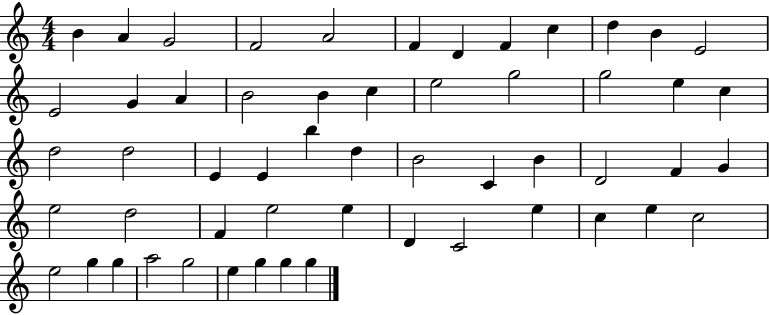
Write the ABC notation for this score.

X:1
T:
M:4/4
L:1/8
K:C
B2 A2 G4 | F4 A4 | F2 D2 F2 c2 | d2 B2 E4 |
E4 G2 A2 | B4 B2 c2 | e4 g4 | g4 e2 c2 |
d4 d4 | E2 E2 b2 d2 | B4 C2 B2 | D4 F2 G2 |
e4 d4 | F2 e4 e2 | D2 C4 e2 | c2 e2 c4 |
e4 g2 g2 | a4 g4 | e2 g2 g2 g2 |]